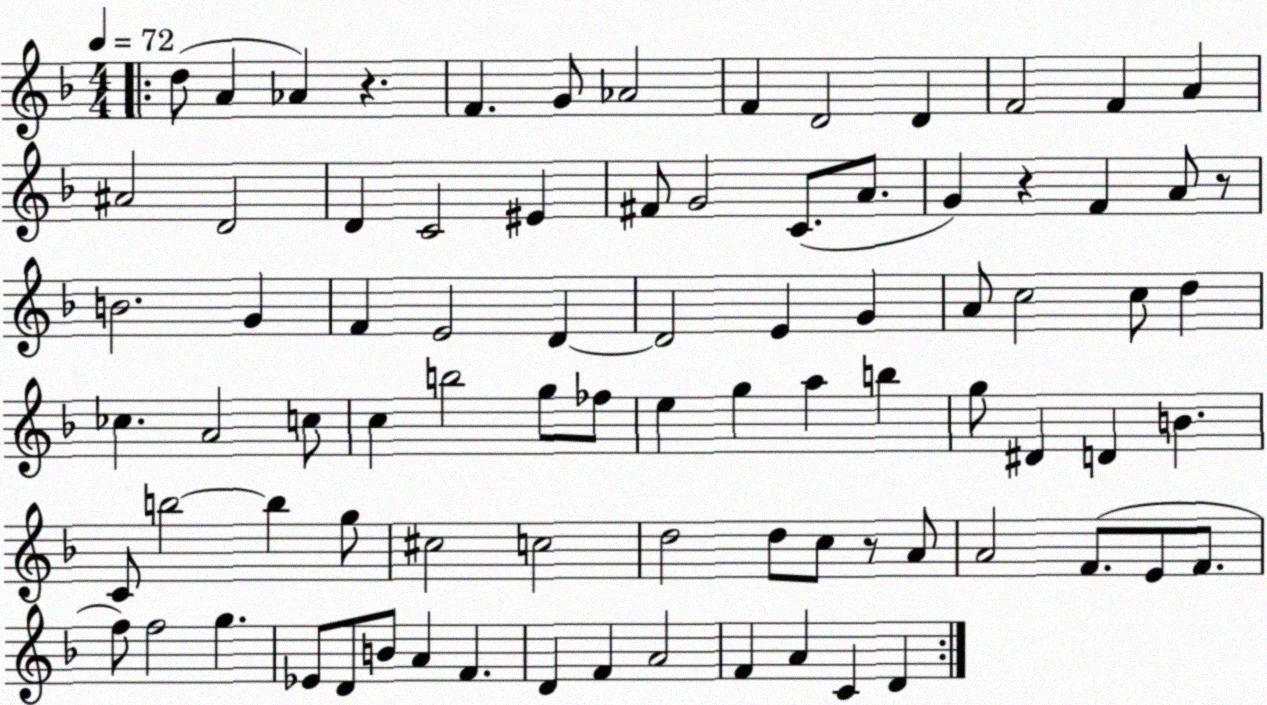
X:1
T:
M:4/4
L:1/8
Q:1/4=72
K:F
|: (d A2 _A2) z3 | F3 G _A4 | F2 D4 D2 | F4 F2 A2 |
^A4 D4 | D2 C4 ^E2 | ^F G4 (C3/2 A3/2 | G2) z2 F2 A z |
=B6 G2 | F2 E4 D2- | D4 E2 G2 | A c4 c d2 |
_c3 A4 =c | c2 =b4 g _f | e2 g2 a2 =b2 | g ^D2 =D2 =B3 |
C =b4- =b2 g | ^c4 =c4 | d4 d c z A | A4 (F3/2 E F3/2 |
f) f4 g3 | _E D =B A2 F3 | D2 F2 A4 | F2 A2 C2 D2 :|